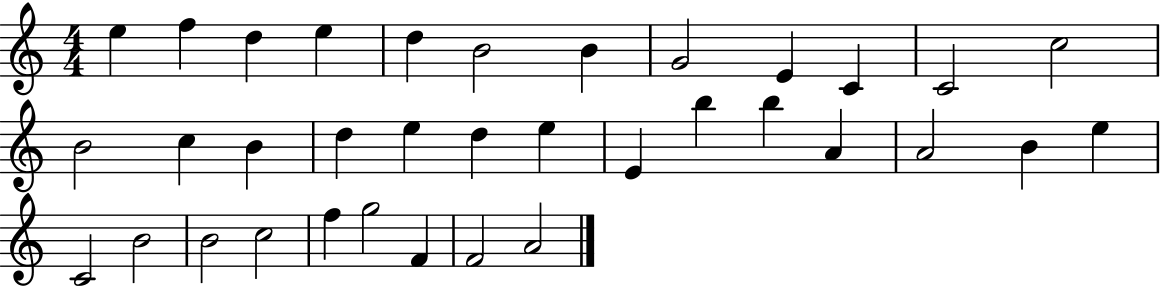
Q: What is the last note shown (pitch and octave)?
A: A4